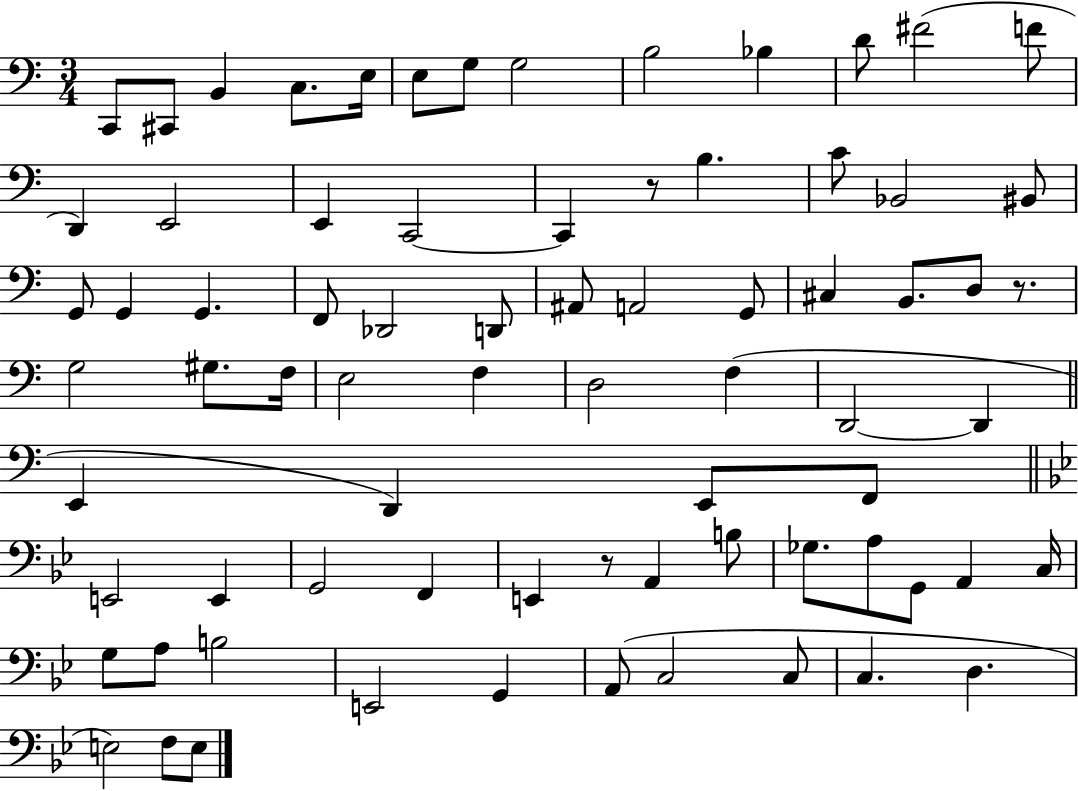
C2/e C#2/e B2/q C3/e. E3/s E3/e G3/e G3/h B3/h Bb3/q D4/e F#4/h F4/e D2/q E2/h E2/q C2/h C2/q R/e B3/q. C4/e Bb2/h B#2/e G2/e G2/q G2/q. F2/e Db2/h D2/e A#2/e A2/h G2/e C#3/q B2/e. D3/e R/e. G3/h G#3/e. F3/s E3/h F3/q D3/h F3/q D2/h D2/q E2/q D2/q E2/e F2/e E2/h E2/q G2/h F2/q E2/q R/e A2/q B3/e Gb3/e. A3/e G2/e A2/q C3/s G3/e A3/e B3/h E2/h G2/q A2/e C3/h C3/e C3/q. D3/q. E3/h F3/e E3/e